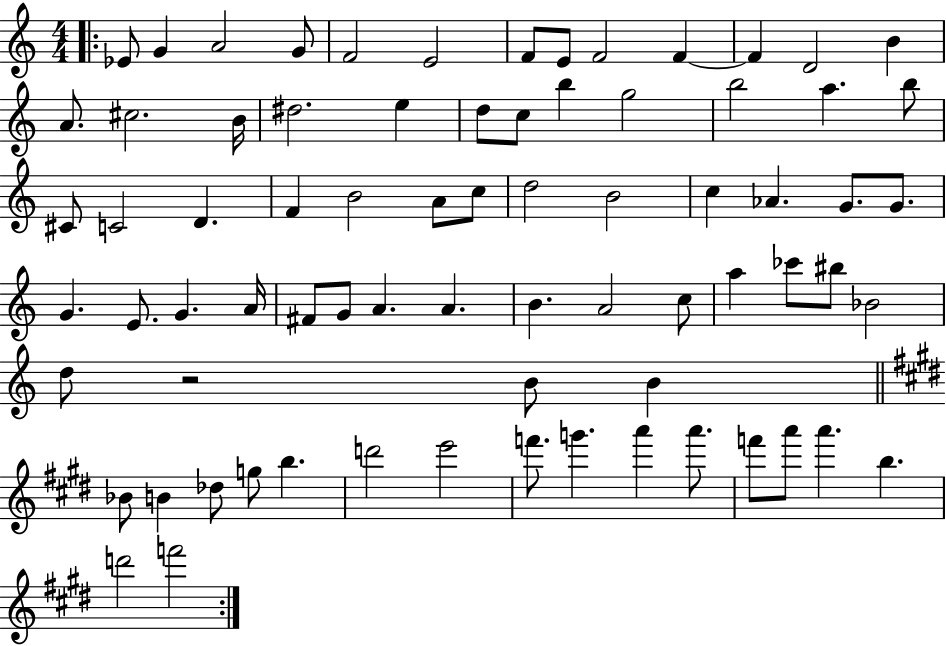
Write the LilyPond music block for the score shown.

{
  \clef treble
  \numericTimeSignature
  \time 4/4
  \key c \major
  \repeat volta 2 { \bar ".|:" ees'8 g'4 a'2 g'8 | f'2 e'2 | f'8 e'8 f'2 f'4~ | f'4 d'2 b'4 | \break a'8. cis''2. b'16 | dis''2. e''4 | d''8 c''8 b''4 g''2 | b''2 a''4. b''8 | \break cis'8 c'2 d'4. | f'4 b'2 a'8 c''8 | d''2 b'2 | c''4 aes'4. g'8. g'8. | \break g'4. e'8. g'4. a'16 | fis'8 g'8 a'4. a'4. | b'4. a'2 c''8 | a''4 ces'''8 bis''8 bes'2 | \break d''8 r2 b'8 b'4 | \bar "||" \break \key e \major bes'8 b'4 des''8 g''8 b''4. | d'''2 e'''2 | f'''8. g'''4. a'''4 a'''8. | f'''8 a'''8 a'''4. b''4. | \break d'''2 f'''2 | }
}